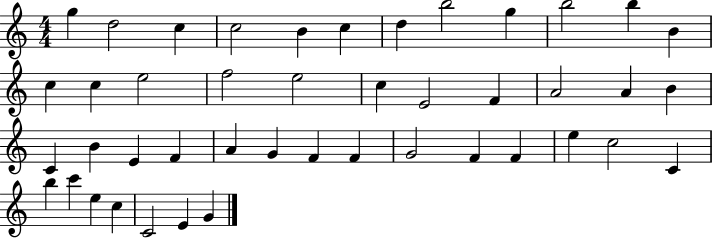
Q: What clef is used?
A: treble